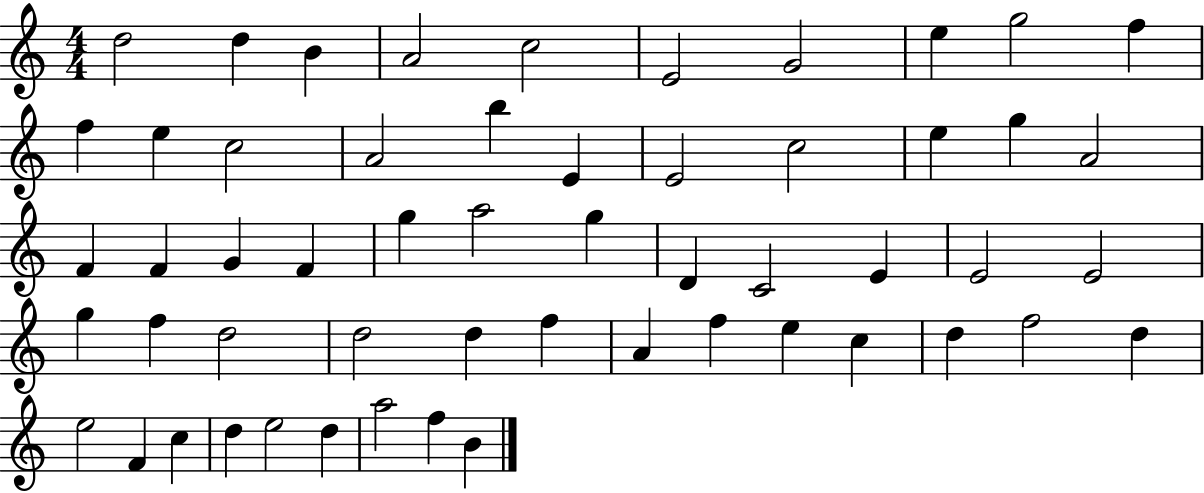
D5/h D5/q B4/q A4/h C5/h E4/h G4/h E5/q G5/h F5/q F5/q E5/q C5/h A4/h B5/q E4/q E4/h C5/h E5/q G5/q A4/h F4/q F4/q G4/q F4/q G5/q A5/h G5/q D4/q C4/h E4/q E4/h E4/h G5/q F5/q D5/h D5/h D5/q F5/q A4/q F5/q E5/q C5/q D5/q F5/h D5/q E5/h F4/q C5/q D5/q E5/h D5/q A5/h F5/q B4/q